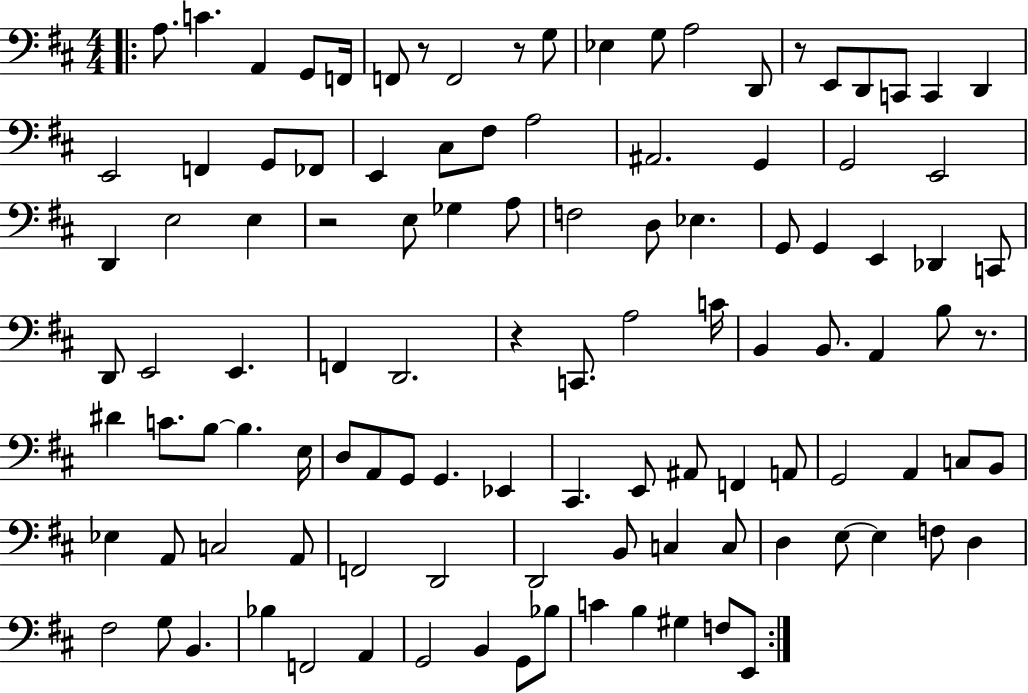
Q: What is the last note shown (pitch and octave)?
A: E2